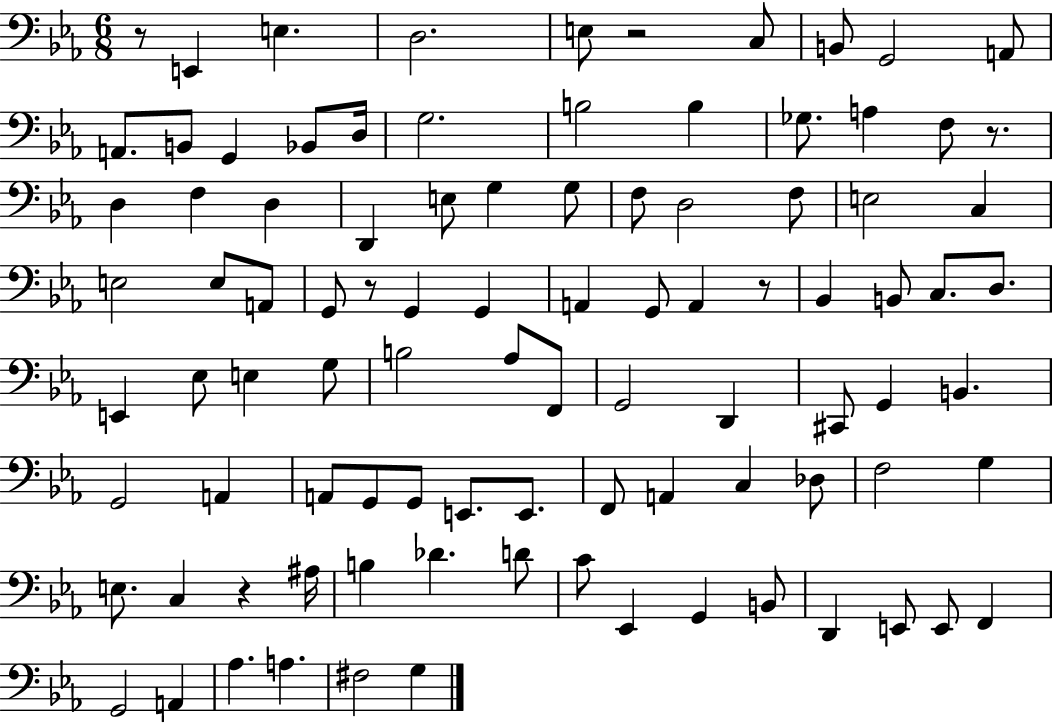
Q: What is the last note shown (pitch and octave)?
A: G3